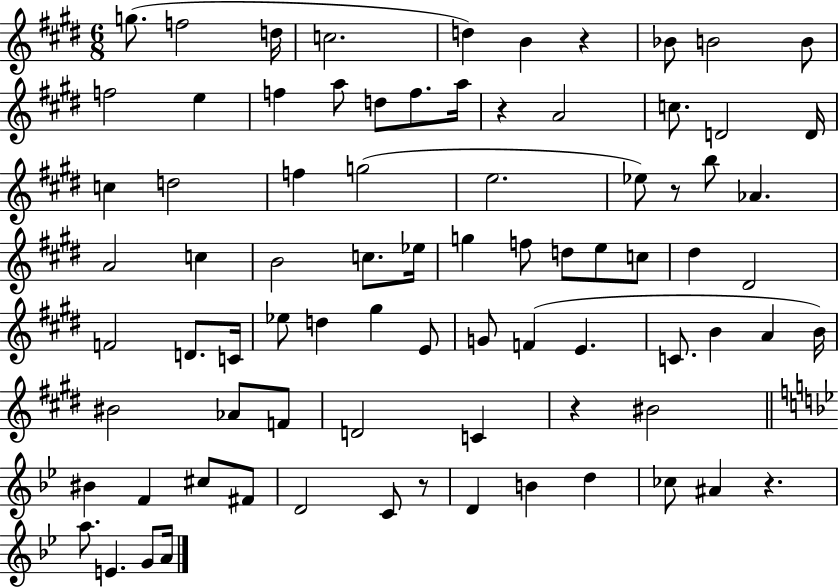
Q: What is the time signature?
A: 6/8